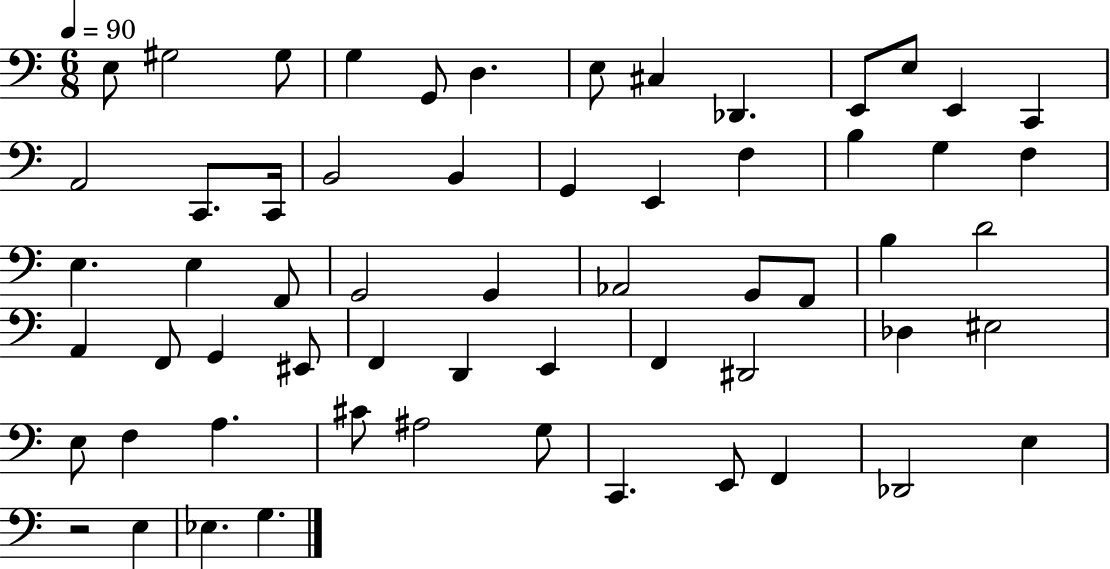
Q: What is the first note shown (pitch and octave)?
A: E3